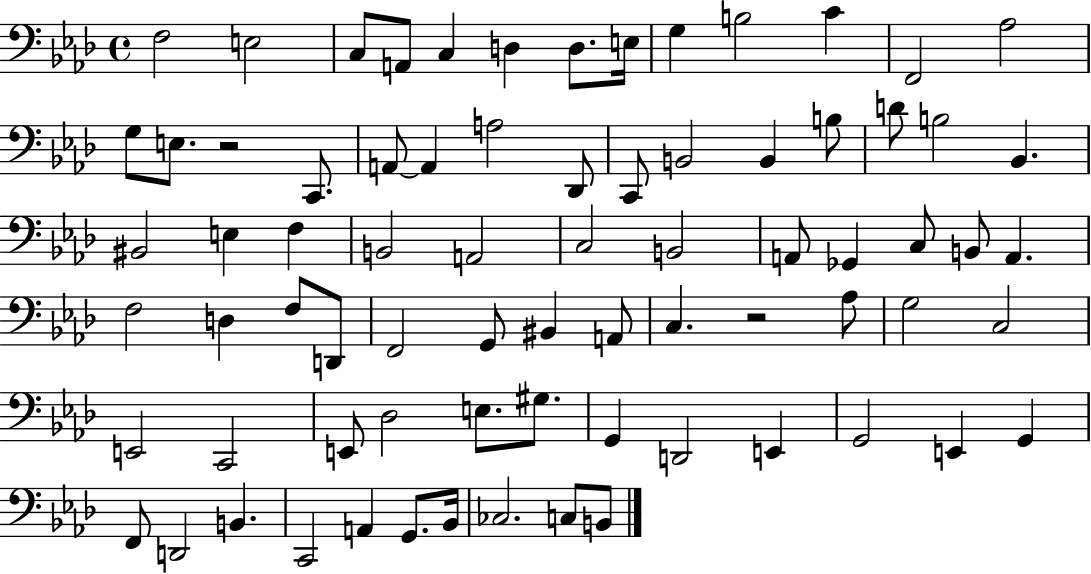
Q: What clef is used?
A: bass